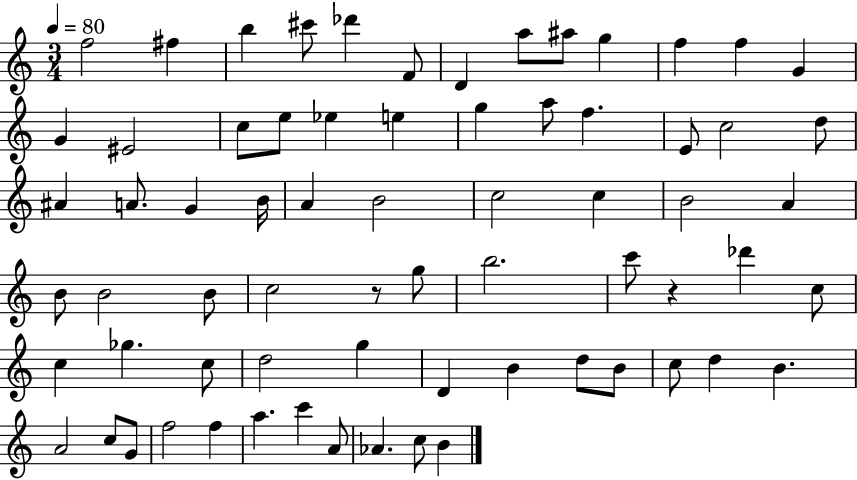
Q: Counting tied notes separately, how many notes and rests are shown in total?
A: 69